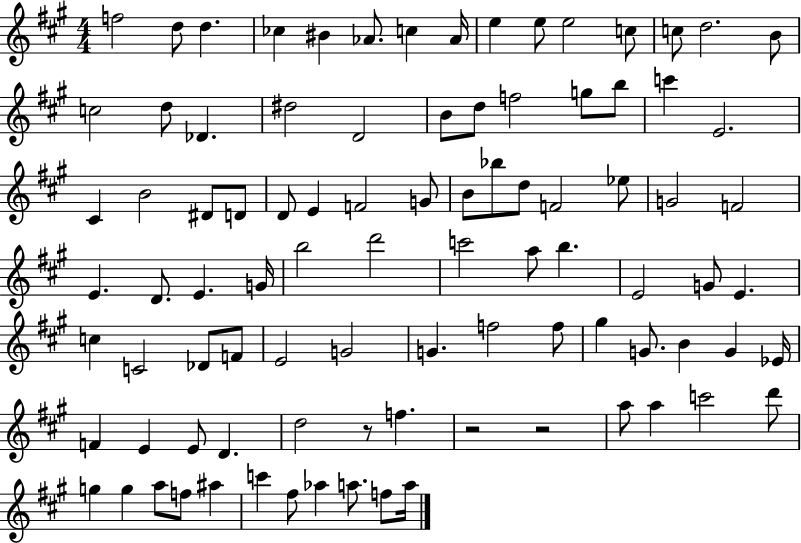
F5/h D5/e D5/q. Cb5/q B#4/q Ab4/e. C5/q Ab4/s E5/q E5/e E5/h C5/e C5/e D5/h. B4/e C5/h D5/e Db4/q. D#5/h D4/h B4/e D5/e F5/h G5/e B5/e C6/q E4/h. C#4/q B4/h D#4/e D4/e D4/e E4/q F4/h G4/e B4/e Bb5/e D5/e F4/h Eb5/e G4/h F4/h E4/q. D4/e. E4/q. G4/s B5/h D6/h C6/h A5/e B5/q. E4/h G4/e E4/q. C5/q C4/h Db4/e F4/e E4/h G4/h G4/q. F5/h F5/e G#5/q G4/e. B4/q G4/q Eb4/s F4/q E4/q E4/e D4/q. D5/h R/e F5/q. R/h R/h A5/e A5/q C6/h D6/e G5/q G5/q A5/e F5/e A#5/q C6/q F#5/e Ab5/q A5/e. F5/e A5/s